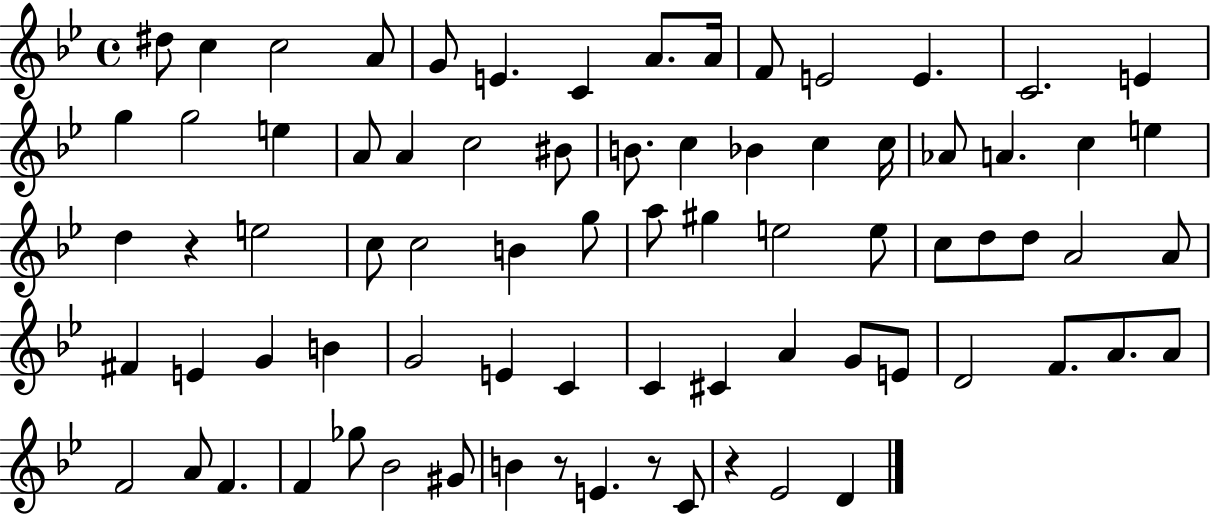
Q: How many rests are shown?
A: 4